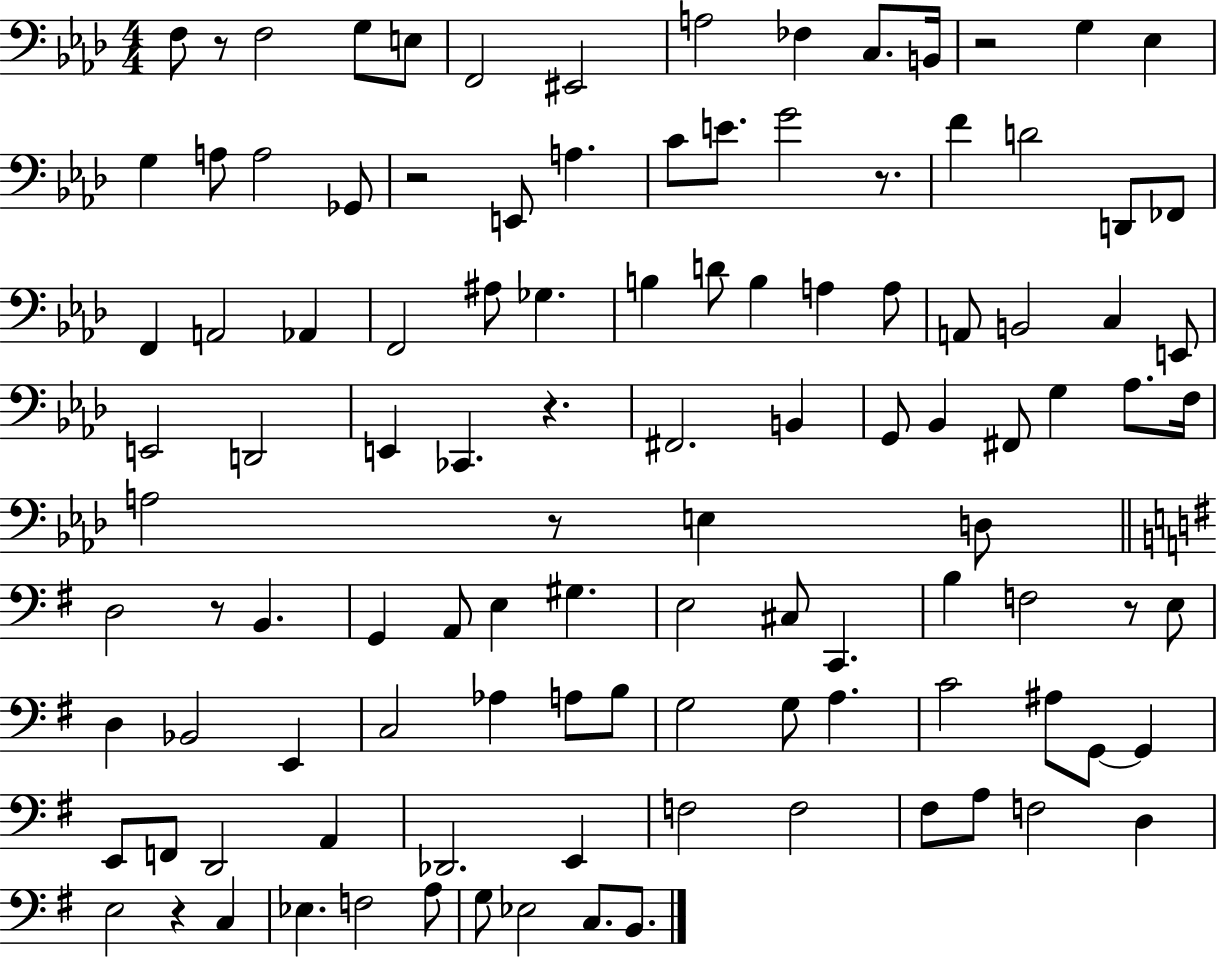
F3/e R/e F3/h G3/e E3/e F2/h E#2/h A3/h Fb3/q C3/e. B2/s R/h G3/q Eb3/q G3/q A3/e A3/h Gb2/e R/h E2/e A3/q. C4/e E4/e. G4/h R/e. F4/q D4/h D2/e Fb2/e F2/q A2/h Ab2/q F2/h A#3/e Gb3/q. B3/q D4/e B3/q A3/q A3/e A2/e B2/h C3/q E2/e E2/h D2/h E2/q Cb2/q. R/q. F#2/h. B2/q G2/e Bb2/q F#2/e G3/q Ab3/e. F3/s A3/h R/e E3/q D3/e D3/h R/e B2/q. G2/q A2/e E3/q G#3/q. E3/h C#3/e C2/q. B3/q F3/h R/e E3/e D3/q Bb2/h E2/q C3/h Ab3/q A3/e B3/e G3/h G3/e A3/q. C4/h A#3/e G2/e G2/q E2/e F2/e D2/h A2/q Db2/h. E2/q F3/h F3/h F#3/e A3/e F3/h D3/q E3/h R/q C3/q Eb3/q. F3/h A3/e G3/e Eb3/h C3/e. B2/e.